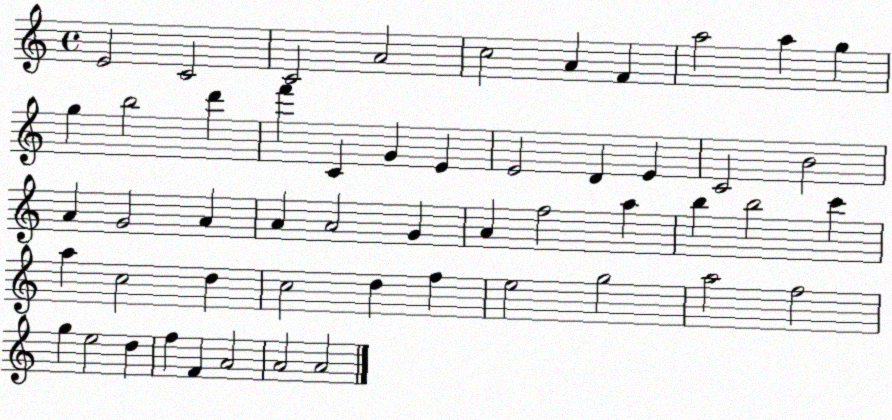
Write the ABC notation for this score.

X:1
T:
M:C
L:1/8
K:C
E4 C4 | C4 A4 | c4 A2 F2 | a4 a2 g2 |
g2 b4 d'2 | f'2 C2 G2 E2 | E4 D2 E2 | C4 B4 |
A2 G4 A2 | A2 A4 G2 | A2 f4 a2 | b2 b4 c'2 |
a2 c4 d2 | c4 d2 f2 | e4 g4 | a4 f4 |
g2 e4 d2 | f2 F2 A4 | A4 A4 |]